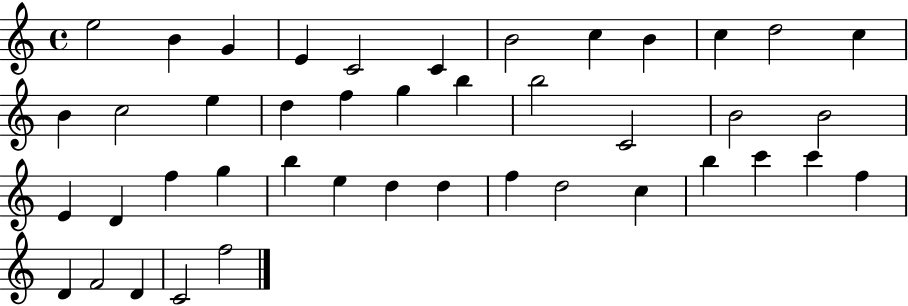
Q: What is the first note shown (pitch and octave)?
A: E5